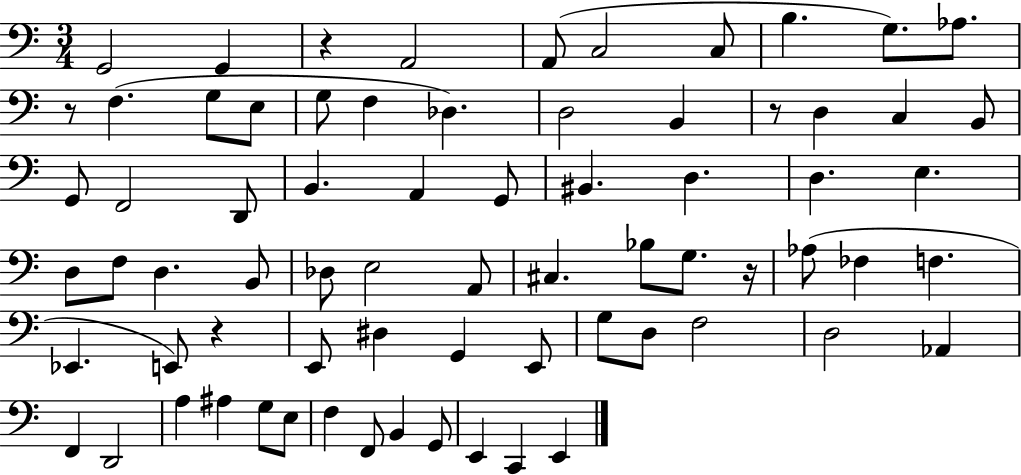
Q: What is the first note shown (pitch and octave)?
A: G2